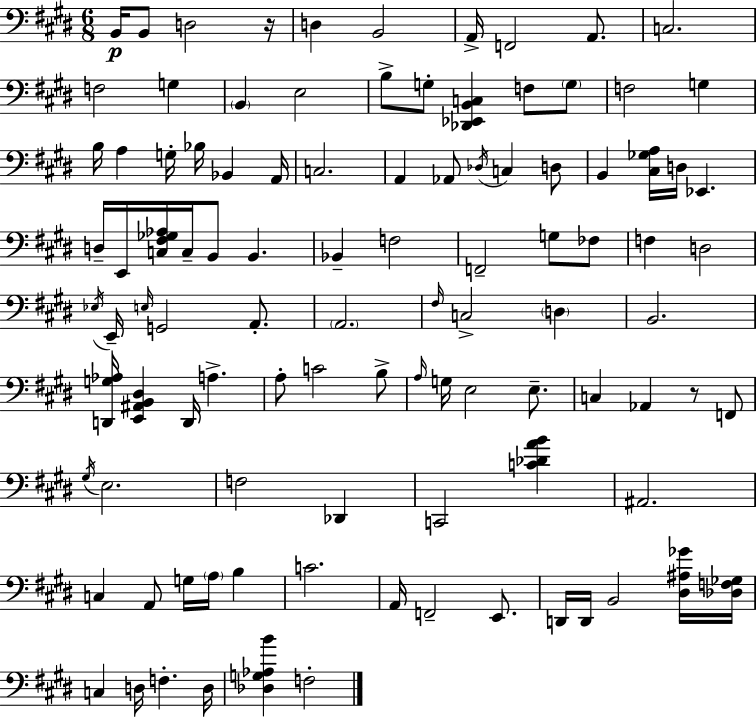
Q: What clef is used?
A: bass